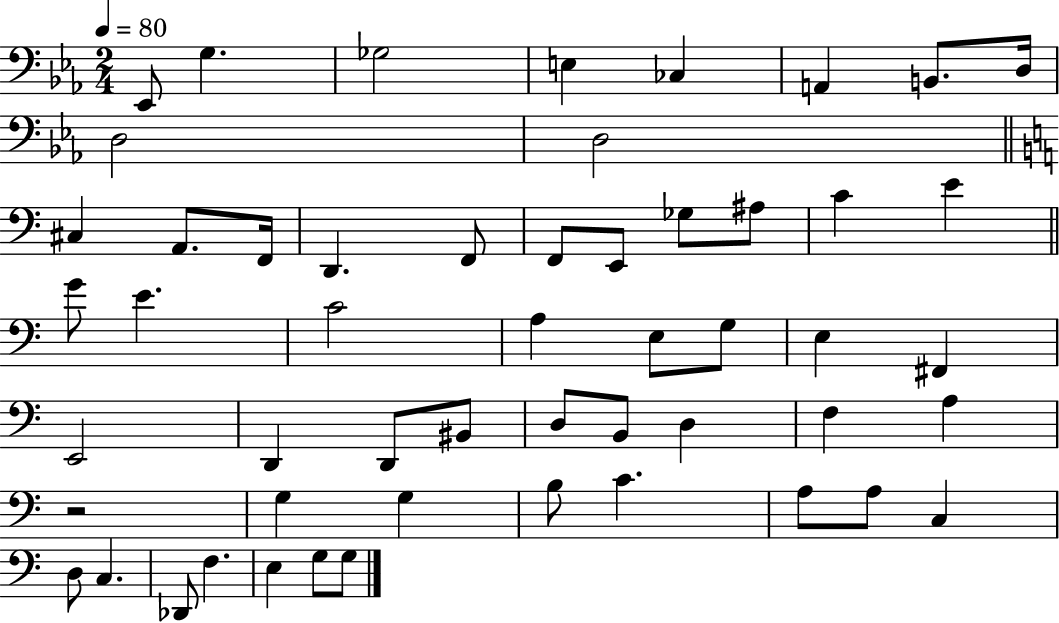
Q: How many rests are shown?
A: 1